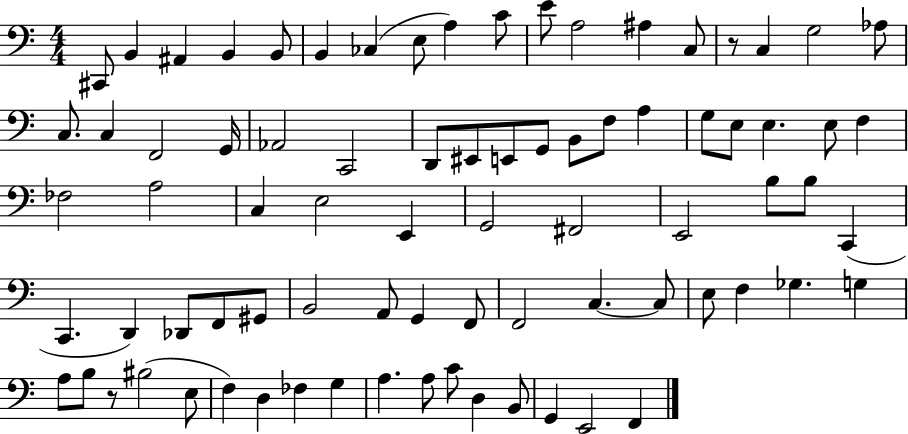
{
  \clef bass
  \numericTimeSignature
  \time 4/4
  \key c \major
  cis,8 b,4 ais,4 b,4 b,8 | b,4 ces4( e8 a4) c'8 | e'8 a2 ais4 c8 | r8 c4 g2 aes8 | \break c8. c4 f,2 g,16 | aes,2 c,2 | d,8 eis,8 e,8 g,8 b,8 f8 a4 | g8 e8 e4. e8 f4 | \break fes2 a2 | c4 e2 e,4 | g,2 fis,2 | e,2 b8 b8 c,4( | \break c,4. d,4) des,8 f,8 gis,8 | b,2 a,8 g,4 f,8 | f,2 c4.~ c8 | e8 f4 ges4. g4 | \break a8 b8 r8 bis2( e8 | f4) d4 fes4 g4 | a4. a8 c'8 d4 b,8 | g,4 e,2 f,4 | \break \bar "|."
}